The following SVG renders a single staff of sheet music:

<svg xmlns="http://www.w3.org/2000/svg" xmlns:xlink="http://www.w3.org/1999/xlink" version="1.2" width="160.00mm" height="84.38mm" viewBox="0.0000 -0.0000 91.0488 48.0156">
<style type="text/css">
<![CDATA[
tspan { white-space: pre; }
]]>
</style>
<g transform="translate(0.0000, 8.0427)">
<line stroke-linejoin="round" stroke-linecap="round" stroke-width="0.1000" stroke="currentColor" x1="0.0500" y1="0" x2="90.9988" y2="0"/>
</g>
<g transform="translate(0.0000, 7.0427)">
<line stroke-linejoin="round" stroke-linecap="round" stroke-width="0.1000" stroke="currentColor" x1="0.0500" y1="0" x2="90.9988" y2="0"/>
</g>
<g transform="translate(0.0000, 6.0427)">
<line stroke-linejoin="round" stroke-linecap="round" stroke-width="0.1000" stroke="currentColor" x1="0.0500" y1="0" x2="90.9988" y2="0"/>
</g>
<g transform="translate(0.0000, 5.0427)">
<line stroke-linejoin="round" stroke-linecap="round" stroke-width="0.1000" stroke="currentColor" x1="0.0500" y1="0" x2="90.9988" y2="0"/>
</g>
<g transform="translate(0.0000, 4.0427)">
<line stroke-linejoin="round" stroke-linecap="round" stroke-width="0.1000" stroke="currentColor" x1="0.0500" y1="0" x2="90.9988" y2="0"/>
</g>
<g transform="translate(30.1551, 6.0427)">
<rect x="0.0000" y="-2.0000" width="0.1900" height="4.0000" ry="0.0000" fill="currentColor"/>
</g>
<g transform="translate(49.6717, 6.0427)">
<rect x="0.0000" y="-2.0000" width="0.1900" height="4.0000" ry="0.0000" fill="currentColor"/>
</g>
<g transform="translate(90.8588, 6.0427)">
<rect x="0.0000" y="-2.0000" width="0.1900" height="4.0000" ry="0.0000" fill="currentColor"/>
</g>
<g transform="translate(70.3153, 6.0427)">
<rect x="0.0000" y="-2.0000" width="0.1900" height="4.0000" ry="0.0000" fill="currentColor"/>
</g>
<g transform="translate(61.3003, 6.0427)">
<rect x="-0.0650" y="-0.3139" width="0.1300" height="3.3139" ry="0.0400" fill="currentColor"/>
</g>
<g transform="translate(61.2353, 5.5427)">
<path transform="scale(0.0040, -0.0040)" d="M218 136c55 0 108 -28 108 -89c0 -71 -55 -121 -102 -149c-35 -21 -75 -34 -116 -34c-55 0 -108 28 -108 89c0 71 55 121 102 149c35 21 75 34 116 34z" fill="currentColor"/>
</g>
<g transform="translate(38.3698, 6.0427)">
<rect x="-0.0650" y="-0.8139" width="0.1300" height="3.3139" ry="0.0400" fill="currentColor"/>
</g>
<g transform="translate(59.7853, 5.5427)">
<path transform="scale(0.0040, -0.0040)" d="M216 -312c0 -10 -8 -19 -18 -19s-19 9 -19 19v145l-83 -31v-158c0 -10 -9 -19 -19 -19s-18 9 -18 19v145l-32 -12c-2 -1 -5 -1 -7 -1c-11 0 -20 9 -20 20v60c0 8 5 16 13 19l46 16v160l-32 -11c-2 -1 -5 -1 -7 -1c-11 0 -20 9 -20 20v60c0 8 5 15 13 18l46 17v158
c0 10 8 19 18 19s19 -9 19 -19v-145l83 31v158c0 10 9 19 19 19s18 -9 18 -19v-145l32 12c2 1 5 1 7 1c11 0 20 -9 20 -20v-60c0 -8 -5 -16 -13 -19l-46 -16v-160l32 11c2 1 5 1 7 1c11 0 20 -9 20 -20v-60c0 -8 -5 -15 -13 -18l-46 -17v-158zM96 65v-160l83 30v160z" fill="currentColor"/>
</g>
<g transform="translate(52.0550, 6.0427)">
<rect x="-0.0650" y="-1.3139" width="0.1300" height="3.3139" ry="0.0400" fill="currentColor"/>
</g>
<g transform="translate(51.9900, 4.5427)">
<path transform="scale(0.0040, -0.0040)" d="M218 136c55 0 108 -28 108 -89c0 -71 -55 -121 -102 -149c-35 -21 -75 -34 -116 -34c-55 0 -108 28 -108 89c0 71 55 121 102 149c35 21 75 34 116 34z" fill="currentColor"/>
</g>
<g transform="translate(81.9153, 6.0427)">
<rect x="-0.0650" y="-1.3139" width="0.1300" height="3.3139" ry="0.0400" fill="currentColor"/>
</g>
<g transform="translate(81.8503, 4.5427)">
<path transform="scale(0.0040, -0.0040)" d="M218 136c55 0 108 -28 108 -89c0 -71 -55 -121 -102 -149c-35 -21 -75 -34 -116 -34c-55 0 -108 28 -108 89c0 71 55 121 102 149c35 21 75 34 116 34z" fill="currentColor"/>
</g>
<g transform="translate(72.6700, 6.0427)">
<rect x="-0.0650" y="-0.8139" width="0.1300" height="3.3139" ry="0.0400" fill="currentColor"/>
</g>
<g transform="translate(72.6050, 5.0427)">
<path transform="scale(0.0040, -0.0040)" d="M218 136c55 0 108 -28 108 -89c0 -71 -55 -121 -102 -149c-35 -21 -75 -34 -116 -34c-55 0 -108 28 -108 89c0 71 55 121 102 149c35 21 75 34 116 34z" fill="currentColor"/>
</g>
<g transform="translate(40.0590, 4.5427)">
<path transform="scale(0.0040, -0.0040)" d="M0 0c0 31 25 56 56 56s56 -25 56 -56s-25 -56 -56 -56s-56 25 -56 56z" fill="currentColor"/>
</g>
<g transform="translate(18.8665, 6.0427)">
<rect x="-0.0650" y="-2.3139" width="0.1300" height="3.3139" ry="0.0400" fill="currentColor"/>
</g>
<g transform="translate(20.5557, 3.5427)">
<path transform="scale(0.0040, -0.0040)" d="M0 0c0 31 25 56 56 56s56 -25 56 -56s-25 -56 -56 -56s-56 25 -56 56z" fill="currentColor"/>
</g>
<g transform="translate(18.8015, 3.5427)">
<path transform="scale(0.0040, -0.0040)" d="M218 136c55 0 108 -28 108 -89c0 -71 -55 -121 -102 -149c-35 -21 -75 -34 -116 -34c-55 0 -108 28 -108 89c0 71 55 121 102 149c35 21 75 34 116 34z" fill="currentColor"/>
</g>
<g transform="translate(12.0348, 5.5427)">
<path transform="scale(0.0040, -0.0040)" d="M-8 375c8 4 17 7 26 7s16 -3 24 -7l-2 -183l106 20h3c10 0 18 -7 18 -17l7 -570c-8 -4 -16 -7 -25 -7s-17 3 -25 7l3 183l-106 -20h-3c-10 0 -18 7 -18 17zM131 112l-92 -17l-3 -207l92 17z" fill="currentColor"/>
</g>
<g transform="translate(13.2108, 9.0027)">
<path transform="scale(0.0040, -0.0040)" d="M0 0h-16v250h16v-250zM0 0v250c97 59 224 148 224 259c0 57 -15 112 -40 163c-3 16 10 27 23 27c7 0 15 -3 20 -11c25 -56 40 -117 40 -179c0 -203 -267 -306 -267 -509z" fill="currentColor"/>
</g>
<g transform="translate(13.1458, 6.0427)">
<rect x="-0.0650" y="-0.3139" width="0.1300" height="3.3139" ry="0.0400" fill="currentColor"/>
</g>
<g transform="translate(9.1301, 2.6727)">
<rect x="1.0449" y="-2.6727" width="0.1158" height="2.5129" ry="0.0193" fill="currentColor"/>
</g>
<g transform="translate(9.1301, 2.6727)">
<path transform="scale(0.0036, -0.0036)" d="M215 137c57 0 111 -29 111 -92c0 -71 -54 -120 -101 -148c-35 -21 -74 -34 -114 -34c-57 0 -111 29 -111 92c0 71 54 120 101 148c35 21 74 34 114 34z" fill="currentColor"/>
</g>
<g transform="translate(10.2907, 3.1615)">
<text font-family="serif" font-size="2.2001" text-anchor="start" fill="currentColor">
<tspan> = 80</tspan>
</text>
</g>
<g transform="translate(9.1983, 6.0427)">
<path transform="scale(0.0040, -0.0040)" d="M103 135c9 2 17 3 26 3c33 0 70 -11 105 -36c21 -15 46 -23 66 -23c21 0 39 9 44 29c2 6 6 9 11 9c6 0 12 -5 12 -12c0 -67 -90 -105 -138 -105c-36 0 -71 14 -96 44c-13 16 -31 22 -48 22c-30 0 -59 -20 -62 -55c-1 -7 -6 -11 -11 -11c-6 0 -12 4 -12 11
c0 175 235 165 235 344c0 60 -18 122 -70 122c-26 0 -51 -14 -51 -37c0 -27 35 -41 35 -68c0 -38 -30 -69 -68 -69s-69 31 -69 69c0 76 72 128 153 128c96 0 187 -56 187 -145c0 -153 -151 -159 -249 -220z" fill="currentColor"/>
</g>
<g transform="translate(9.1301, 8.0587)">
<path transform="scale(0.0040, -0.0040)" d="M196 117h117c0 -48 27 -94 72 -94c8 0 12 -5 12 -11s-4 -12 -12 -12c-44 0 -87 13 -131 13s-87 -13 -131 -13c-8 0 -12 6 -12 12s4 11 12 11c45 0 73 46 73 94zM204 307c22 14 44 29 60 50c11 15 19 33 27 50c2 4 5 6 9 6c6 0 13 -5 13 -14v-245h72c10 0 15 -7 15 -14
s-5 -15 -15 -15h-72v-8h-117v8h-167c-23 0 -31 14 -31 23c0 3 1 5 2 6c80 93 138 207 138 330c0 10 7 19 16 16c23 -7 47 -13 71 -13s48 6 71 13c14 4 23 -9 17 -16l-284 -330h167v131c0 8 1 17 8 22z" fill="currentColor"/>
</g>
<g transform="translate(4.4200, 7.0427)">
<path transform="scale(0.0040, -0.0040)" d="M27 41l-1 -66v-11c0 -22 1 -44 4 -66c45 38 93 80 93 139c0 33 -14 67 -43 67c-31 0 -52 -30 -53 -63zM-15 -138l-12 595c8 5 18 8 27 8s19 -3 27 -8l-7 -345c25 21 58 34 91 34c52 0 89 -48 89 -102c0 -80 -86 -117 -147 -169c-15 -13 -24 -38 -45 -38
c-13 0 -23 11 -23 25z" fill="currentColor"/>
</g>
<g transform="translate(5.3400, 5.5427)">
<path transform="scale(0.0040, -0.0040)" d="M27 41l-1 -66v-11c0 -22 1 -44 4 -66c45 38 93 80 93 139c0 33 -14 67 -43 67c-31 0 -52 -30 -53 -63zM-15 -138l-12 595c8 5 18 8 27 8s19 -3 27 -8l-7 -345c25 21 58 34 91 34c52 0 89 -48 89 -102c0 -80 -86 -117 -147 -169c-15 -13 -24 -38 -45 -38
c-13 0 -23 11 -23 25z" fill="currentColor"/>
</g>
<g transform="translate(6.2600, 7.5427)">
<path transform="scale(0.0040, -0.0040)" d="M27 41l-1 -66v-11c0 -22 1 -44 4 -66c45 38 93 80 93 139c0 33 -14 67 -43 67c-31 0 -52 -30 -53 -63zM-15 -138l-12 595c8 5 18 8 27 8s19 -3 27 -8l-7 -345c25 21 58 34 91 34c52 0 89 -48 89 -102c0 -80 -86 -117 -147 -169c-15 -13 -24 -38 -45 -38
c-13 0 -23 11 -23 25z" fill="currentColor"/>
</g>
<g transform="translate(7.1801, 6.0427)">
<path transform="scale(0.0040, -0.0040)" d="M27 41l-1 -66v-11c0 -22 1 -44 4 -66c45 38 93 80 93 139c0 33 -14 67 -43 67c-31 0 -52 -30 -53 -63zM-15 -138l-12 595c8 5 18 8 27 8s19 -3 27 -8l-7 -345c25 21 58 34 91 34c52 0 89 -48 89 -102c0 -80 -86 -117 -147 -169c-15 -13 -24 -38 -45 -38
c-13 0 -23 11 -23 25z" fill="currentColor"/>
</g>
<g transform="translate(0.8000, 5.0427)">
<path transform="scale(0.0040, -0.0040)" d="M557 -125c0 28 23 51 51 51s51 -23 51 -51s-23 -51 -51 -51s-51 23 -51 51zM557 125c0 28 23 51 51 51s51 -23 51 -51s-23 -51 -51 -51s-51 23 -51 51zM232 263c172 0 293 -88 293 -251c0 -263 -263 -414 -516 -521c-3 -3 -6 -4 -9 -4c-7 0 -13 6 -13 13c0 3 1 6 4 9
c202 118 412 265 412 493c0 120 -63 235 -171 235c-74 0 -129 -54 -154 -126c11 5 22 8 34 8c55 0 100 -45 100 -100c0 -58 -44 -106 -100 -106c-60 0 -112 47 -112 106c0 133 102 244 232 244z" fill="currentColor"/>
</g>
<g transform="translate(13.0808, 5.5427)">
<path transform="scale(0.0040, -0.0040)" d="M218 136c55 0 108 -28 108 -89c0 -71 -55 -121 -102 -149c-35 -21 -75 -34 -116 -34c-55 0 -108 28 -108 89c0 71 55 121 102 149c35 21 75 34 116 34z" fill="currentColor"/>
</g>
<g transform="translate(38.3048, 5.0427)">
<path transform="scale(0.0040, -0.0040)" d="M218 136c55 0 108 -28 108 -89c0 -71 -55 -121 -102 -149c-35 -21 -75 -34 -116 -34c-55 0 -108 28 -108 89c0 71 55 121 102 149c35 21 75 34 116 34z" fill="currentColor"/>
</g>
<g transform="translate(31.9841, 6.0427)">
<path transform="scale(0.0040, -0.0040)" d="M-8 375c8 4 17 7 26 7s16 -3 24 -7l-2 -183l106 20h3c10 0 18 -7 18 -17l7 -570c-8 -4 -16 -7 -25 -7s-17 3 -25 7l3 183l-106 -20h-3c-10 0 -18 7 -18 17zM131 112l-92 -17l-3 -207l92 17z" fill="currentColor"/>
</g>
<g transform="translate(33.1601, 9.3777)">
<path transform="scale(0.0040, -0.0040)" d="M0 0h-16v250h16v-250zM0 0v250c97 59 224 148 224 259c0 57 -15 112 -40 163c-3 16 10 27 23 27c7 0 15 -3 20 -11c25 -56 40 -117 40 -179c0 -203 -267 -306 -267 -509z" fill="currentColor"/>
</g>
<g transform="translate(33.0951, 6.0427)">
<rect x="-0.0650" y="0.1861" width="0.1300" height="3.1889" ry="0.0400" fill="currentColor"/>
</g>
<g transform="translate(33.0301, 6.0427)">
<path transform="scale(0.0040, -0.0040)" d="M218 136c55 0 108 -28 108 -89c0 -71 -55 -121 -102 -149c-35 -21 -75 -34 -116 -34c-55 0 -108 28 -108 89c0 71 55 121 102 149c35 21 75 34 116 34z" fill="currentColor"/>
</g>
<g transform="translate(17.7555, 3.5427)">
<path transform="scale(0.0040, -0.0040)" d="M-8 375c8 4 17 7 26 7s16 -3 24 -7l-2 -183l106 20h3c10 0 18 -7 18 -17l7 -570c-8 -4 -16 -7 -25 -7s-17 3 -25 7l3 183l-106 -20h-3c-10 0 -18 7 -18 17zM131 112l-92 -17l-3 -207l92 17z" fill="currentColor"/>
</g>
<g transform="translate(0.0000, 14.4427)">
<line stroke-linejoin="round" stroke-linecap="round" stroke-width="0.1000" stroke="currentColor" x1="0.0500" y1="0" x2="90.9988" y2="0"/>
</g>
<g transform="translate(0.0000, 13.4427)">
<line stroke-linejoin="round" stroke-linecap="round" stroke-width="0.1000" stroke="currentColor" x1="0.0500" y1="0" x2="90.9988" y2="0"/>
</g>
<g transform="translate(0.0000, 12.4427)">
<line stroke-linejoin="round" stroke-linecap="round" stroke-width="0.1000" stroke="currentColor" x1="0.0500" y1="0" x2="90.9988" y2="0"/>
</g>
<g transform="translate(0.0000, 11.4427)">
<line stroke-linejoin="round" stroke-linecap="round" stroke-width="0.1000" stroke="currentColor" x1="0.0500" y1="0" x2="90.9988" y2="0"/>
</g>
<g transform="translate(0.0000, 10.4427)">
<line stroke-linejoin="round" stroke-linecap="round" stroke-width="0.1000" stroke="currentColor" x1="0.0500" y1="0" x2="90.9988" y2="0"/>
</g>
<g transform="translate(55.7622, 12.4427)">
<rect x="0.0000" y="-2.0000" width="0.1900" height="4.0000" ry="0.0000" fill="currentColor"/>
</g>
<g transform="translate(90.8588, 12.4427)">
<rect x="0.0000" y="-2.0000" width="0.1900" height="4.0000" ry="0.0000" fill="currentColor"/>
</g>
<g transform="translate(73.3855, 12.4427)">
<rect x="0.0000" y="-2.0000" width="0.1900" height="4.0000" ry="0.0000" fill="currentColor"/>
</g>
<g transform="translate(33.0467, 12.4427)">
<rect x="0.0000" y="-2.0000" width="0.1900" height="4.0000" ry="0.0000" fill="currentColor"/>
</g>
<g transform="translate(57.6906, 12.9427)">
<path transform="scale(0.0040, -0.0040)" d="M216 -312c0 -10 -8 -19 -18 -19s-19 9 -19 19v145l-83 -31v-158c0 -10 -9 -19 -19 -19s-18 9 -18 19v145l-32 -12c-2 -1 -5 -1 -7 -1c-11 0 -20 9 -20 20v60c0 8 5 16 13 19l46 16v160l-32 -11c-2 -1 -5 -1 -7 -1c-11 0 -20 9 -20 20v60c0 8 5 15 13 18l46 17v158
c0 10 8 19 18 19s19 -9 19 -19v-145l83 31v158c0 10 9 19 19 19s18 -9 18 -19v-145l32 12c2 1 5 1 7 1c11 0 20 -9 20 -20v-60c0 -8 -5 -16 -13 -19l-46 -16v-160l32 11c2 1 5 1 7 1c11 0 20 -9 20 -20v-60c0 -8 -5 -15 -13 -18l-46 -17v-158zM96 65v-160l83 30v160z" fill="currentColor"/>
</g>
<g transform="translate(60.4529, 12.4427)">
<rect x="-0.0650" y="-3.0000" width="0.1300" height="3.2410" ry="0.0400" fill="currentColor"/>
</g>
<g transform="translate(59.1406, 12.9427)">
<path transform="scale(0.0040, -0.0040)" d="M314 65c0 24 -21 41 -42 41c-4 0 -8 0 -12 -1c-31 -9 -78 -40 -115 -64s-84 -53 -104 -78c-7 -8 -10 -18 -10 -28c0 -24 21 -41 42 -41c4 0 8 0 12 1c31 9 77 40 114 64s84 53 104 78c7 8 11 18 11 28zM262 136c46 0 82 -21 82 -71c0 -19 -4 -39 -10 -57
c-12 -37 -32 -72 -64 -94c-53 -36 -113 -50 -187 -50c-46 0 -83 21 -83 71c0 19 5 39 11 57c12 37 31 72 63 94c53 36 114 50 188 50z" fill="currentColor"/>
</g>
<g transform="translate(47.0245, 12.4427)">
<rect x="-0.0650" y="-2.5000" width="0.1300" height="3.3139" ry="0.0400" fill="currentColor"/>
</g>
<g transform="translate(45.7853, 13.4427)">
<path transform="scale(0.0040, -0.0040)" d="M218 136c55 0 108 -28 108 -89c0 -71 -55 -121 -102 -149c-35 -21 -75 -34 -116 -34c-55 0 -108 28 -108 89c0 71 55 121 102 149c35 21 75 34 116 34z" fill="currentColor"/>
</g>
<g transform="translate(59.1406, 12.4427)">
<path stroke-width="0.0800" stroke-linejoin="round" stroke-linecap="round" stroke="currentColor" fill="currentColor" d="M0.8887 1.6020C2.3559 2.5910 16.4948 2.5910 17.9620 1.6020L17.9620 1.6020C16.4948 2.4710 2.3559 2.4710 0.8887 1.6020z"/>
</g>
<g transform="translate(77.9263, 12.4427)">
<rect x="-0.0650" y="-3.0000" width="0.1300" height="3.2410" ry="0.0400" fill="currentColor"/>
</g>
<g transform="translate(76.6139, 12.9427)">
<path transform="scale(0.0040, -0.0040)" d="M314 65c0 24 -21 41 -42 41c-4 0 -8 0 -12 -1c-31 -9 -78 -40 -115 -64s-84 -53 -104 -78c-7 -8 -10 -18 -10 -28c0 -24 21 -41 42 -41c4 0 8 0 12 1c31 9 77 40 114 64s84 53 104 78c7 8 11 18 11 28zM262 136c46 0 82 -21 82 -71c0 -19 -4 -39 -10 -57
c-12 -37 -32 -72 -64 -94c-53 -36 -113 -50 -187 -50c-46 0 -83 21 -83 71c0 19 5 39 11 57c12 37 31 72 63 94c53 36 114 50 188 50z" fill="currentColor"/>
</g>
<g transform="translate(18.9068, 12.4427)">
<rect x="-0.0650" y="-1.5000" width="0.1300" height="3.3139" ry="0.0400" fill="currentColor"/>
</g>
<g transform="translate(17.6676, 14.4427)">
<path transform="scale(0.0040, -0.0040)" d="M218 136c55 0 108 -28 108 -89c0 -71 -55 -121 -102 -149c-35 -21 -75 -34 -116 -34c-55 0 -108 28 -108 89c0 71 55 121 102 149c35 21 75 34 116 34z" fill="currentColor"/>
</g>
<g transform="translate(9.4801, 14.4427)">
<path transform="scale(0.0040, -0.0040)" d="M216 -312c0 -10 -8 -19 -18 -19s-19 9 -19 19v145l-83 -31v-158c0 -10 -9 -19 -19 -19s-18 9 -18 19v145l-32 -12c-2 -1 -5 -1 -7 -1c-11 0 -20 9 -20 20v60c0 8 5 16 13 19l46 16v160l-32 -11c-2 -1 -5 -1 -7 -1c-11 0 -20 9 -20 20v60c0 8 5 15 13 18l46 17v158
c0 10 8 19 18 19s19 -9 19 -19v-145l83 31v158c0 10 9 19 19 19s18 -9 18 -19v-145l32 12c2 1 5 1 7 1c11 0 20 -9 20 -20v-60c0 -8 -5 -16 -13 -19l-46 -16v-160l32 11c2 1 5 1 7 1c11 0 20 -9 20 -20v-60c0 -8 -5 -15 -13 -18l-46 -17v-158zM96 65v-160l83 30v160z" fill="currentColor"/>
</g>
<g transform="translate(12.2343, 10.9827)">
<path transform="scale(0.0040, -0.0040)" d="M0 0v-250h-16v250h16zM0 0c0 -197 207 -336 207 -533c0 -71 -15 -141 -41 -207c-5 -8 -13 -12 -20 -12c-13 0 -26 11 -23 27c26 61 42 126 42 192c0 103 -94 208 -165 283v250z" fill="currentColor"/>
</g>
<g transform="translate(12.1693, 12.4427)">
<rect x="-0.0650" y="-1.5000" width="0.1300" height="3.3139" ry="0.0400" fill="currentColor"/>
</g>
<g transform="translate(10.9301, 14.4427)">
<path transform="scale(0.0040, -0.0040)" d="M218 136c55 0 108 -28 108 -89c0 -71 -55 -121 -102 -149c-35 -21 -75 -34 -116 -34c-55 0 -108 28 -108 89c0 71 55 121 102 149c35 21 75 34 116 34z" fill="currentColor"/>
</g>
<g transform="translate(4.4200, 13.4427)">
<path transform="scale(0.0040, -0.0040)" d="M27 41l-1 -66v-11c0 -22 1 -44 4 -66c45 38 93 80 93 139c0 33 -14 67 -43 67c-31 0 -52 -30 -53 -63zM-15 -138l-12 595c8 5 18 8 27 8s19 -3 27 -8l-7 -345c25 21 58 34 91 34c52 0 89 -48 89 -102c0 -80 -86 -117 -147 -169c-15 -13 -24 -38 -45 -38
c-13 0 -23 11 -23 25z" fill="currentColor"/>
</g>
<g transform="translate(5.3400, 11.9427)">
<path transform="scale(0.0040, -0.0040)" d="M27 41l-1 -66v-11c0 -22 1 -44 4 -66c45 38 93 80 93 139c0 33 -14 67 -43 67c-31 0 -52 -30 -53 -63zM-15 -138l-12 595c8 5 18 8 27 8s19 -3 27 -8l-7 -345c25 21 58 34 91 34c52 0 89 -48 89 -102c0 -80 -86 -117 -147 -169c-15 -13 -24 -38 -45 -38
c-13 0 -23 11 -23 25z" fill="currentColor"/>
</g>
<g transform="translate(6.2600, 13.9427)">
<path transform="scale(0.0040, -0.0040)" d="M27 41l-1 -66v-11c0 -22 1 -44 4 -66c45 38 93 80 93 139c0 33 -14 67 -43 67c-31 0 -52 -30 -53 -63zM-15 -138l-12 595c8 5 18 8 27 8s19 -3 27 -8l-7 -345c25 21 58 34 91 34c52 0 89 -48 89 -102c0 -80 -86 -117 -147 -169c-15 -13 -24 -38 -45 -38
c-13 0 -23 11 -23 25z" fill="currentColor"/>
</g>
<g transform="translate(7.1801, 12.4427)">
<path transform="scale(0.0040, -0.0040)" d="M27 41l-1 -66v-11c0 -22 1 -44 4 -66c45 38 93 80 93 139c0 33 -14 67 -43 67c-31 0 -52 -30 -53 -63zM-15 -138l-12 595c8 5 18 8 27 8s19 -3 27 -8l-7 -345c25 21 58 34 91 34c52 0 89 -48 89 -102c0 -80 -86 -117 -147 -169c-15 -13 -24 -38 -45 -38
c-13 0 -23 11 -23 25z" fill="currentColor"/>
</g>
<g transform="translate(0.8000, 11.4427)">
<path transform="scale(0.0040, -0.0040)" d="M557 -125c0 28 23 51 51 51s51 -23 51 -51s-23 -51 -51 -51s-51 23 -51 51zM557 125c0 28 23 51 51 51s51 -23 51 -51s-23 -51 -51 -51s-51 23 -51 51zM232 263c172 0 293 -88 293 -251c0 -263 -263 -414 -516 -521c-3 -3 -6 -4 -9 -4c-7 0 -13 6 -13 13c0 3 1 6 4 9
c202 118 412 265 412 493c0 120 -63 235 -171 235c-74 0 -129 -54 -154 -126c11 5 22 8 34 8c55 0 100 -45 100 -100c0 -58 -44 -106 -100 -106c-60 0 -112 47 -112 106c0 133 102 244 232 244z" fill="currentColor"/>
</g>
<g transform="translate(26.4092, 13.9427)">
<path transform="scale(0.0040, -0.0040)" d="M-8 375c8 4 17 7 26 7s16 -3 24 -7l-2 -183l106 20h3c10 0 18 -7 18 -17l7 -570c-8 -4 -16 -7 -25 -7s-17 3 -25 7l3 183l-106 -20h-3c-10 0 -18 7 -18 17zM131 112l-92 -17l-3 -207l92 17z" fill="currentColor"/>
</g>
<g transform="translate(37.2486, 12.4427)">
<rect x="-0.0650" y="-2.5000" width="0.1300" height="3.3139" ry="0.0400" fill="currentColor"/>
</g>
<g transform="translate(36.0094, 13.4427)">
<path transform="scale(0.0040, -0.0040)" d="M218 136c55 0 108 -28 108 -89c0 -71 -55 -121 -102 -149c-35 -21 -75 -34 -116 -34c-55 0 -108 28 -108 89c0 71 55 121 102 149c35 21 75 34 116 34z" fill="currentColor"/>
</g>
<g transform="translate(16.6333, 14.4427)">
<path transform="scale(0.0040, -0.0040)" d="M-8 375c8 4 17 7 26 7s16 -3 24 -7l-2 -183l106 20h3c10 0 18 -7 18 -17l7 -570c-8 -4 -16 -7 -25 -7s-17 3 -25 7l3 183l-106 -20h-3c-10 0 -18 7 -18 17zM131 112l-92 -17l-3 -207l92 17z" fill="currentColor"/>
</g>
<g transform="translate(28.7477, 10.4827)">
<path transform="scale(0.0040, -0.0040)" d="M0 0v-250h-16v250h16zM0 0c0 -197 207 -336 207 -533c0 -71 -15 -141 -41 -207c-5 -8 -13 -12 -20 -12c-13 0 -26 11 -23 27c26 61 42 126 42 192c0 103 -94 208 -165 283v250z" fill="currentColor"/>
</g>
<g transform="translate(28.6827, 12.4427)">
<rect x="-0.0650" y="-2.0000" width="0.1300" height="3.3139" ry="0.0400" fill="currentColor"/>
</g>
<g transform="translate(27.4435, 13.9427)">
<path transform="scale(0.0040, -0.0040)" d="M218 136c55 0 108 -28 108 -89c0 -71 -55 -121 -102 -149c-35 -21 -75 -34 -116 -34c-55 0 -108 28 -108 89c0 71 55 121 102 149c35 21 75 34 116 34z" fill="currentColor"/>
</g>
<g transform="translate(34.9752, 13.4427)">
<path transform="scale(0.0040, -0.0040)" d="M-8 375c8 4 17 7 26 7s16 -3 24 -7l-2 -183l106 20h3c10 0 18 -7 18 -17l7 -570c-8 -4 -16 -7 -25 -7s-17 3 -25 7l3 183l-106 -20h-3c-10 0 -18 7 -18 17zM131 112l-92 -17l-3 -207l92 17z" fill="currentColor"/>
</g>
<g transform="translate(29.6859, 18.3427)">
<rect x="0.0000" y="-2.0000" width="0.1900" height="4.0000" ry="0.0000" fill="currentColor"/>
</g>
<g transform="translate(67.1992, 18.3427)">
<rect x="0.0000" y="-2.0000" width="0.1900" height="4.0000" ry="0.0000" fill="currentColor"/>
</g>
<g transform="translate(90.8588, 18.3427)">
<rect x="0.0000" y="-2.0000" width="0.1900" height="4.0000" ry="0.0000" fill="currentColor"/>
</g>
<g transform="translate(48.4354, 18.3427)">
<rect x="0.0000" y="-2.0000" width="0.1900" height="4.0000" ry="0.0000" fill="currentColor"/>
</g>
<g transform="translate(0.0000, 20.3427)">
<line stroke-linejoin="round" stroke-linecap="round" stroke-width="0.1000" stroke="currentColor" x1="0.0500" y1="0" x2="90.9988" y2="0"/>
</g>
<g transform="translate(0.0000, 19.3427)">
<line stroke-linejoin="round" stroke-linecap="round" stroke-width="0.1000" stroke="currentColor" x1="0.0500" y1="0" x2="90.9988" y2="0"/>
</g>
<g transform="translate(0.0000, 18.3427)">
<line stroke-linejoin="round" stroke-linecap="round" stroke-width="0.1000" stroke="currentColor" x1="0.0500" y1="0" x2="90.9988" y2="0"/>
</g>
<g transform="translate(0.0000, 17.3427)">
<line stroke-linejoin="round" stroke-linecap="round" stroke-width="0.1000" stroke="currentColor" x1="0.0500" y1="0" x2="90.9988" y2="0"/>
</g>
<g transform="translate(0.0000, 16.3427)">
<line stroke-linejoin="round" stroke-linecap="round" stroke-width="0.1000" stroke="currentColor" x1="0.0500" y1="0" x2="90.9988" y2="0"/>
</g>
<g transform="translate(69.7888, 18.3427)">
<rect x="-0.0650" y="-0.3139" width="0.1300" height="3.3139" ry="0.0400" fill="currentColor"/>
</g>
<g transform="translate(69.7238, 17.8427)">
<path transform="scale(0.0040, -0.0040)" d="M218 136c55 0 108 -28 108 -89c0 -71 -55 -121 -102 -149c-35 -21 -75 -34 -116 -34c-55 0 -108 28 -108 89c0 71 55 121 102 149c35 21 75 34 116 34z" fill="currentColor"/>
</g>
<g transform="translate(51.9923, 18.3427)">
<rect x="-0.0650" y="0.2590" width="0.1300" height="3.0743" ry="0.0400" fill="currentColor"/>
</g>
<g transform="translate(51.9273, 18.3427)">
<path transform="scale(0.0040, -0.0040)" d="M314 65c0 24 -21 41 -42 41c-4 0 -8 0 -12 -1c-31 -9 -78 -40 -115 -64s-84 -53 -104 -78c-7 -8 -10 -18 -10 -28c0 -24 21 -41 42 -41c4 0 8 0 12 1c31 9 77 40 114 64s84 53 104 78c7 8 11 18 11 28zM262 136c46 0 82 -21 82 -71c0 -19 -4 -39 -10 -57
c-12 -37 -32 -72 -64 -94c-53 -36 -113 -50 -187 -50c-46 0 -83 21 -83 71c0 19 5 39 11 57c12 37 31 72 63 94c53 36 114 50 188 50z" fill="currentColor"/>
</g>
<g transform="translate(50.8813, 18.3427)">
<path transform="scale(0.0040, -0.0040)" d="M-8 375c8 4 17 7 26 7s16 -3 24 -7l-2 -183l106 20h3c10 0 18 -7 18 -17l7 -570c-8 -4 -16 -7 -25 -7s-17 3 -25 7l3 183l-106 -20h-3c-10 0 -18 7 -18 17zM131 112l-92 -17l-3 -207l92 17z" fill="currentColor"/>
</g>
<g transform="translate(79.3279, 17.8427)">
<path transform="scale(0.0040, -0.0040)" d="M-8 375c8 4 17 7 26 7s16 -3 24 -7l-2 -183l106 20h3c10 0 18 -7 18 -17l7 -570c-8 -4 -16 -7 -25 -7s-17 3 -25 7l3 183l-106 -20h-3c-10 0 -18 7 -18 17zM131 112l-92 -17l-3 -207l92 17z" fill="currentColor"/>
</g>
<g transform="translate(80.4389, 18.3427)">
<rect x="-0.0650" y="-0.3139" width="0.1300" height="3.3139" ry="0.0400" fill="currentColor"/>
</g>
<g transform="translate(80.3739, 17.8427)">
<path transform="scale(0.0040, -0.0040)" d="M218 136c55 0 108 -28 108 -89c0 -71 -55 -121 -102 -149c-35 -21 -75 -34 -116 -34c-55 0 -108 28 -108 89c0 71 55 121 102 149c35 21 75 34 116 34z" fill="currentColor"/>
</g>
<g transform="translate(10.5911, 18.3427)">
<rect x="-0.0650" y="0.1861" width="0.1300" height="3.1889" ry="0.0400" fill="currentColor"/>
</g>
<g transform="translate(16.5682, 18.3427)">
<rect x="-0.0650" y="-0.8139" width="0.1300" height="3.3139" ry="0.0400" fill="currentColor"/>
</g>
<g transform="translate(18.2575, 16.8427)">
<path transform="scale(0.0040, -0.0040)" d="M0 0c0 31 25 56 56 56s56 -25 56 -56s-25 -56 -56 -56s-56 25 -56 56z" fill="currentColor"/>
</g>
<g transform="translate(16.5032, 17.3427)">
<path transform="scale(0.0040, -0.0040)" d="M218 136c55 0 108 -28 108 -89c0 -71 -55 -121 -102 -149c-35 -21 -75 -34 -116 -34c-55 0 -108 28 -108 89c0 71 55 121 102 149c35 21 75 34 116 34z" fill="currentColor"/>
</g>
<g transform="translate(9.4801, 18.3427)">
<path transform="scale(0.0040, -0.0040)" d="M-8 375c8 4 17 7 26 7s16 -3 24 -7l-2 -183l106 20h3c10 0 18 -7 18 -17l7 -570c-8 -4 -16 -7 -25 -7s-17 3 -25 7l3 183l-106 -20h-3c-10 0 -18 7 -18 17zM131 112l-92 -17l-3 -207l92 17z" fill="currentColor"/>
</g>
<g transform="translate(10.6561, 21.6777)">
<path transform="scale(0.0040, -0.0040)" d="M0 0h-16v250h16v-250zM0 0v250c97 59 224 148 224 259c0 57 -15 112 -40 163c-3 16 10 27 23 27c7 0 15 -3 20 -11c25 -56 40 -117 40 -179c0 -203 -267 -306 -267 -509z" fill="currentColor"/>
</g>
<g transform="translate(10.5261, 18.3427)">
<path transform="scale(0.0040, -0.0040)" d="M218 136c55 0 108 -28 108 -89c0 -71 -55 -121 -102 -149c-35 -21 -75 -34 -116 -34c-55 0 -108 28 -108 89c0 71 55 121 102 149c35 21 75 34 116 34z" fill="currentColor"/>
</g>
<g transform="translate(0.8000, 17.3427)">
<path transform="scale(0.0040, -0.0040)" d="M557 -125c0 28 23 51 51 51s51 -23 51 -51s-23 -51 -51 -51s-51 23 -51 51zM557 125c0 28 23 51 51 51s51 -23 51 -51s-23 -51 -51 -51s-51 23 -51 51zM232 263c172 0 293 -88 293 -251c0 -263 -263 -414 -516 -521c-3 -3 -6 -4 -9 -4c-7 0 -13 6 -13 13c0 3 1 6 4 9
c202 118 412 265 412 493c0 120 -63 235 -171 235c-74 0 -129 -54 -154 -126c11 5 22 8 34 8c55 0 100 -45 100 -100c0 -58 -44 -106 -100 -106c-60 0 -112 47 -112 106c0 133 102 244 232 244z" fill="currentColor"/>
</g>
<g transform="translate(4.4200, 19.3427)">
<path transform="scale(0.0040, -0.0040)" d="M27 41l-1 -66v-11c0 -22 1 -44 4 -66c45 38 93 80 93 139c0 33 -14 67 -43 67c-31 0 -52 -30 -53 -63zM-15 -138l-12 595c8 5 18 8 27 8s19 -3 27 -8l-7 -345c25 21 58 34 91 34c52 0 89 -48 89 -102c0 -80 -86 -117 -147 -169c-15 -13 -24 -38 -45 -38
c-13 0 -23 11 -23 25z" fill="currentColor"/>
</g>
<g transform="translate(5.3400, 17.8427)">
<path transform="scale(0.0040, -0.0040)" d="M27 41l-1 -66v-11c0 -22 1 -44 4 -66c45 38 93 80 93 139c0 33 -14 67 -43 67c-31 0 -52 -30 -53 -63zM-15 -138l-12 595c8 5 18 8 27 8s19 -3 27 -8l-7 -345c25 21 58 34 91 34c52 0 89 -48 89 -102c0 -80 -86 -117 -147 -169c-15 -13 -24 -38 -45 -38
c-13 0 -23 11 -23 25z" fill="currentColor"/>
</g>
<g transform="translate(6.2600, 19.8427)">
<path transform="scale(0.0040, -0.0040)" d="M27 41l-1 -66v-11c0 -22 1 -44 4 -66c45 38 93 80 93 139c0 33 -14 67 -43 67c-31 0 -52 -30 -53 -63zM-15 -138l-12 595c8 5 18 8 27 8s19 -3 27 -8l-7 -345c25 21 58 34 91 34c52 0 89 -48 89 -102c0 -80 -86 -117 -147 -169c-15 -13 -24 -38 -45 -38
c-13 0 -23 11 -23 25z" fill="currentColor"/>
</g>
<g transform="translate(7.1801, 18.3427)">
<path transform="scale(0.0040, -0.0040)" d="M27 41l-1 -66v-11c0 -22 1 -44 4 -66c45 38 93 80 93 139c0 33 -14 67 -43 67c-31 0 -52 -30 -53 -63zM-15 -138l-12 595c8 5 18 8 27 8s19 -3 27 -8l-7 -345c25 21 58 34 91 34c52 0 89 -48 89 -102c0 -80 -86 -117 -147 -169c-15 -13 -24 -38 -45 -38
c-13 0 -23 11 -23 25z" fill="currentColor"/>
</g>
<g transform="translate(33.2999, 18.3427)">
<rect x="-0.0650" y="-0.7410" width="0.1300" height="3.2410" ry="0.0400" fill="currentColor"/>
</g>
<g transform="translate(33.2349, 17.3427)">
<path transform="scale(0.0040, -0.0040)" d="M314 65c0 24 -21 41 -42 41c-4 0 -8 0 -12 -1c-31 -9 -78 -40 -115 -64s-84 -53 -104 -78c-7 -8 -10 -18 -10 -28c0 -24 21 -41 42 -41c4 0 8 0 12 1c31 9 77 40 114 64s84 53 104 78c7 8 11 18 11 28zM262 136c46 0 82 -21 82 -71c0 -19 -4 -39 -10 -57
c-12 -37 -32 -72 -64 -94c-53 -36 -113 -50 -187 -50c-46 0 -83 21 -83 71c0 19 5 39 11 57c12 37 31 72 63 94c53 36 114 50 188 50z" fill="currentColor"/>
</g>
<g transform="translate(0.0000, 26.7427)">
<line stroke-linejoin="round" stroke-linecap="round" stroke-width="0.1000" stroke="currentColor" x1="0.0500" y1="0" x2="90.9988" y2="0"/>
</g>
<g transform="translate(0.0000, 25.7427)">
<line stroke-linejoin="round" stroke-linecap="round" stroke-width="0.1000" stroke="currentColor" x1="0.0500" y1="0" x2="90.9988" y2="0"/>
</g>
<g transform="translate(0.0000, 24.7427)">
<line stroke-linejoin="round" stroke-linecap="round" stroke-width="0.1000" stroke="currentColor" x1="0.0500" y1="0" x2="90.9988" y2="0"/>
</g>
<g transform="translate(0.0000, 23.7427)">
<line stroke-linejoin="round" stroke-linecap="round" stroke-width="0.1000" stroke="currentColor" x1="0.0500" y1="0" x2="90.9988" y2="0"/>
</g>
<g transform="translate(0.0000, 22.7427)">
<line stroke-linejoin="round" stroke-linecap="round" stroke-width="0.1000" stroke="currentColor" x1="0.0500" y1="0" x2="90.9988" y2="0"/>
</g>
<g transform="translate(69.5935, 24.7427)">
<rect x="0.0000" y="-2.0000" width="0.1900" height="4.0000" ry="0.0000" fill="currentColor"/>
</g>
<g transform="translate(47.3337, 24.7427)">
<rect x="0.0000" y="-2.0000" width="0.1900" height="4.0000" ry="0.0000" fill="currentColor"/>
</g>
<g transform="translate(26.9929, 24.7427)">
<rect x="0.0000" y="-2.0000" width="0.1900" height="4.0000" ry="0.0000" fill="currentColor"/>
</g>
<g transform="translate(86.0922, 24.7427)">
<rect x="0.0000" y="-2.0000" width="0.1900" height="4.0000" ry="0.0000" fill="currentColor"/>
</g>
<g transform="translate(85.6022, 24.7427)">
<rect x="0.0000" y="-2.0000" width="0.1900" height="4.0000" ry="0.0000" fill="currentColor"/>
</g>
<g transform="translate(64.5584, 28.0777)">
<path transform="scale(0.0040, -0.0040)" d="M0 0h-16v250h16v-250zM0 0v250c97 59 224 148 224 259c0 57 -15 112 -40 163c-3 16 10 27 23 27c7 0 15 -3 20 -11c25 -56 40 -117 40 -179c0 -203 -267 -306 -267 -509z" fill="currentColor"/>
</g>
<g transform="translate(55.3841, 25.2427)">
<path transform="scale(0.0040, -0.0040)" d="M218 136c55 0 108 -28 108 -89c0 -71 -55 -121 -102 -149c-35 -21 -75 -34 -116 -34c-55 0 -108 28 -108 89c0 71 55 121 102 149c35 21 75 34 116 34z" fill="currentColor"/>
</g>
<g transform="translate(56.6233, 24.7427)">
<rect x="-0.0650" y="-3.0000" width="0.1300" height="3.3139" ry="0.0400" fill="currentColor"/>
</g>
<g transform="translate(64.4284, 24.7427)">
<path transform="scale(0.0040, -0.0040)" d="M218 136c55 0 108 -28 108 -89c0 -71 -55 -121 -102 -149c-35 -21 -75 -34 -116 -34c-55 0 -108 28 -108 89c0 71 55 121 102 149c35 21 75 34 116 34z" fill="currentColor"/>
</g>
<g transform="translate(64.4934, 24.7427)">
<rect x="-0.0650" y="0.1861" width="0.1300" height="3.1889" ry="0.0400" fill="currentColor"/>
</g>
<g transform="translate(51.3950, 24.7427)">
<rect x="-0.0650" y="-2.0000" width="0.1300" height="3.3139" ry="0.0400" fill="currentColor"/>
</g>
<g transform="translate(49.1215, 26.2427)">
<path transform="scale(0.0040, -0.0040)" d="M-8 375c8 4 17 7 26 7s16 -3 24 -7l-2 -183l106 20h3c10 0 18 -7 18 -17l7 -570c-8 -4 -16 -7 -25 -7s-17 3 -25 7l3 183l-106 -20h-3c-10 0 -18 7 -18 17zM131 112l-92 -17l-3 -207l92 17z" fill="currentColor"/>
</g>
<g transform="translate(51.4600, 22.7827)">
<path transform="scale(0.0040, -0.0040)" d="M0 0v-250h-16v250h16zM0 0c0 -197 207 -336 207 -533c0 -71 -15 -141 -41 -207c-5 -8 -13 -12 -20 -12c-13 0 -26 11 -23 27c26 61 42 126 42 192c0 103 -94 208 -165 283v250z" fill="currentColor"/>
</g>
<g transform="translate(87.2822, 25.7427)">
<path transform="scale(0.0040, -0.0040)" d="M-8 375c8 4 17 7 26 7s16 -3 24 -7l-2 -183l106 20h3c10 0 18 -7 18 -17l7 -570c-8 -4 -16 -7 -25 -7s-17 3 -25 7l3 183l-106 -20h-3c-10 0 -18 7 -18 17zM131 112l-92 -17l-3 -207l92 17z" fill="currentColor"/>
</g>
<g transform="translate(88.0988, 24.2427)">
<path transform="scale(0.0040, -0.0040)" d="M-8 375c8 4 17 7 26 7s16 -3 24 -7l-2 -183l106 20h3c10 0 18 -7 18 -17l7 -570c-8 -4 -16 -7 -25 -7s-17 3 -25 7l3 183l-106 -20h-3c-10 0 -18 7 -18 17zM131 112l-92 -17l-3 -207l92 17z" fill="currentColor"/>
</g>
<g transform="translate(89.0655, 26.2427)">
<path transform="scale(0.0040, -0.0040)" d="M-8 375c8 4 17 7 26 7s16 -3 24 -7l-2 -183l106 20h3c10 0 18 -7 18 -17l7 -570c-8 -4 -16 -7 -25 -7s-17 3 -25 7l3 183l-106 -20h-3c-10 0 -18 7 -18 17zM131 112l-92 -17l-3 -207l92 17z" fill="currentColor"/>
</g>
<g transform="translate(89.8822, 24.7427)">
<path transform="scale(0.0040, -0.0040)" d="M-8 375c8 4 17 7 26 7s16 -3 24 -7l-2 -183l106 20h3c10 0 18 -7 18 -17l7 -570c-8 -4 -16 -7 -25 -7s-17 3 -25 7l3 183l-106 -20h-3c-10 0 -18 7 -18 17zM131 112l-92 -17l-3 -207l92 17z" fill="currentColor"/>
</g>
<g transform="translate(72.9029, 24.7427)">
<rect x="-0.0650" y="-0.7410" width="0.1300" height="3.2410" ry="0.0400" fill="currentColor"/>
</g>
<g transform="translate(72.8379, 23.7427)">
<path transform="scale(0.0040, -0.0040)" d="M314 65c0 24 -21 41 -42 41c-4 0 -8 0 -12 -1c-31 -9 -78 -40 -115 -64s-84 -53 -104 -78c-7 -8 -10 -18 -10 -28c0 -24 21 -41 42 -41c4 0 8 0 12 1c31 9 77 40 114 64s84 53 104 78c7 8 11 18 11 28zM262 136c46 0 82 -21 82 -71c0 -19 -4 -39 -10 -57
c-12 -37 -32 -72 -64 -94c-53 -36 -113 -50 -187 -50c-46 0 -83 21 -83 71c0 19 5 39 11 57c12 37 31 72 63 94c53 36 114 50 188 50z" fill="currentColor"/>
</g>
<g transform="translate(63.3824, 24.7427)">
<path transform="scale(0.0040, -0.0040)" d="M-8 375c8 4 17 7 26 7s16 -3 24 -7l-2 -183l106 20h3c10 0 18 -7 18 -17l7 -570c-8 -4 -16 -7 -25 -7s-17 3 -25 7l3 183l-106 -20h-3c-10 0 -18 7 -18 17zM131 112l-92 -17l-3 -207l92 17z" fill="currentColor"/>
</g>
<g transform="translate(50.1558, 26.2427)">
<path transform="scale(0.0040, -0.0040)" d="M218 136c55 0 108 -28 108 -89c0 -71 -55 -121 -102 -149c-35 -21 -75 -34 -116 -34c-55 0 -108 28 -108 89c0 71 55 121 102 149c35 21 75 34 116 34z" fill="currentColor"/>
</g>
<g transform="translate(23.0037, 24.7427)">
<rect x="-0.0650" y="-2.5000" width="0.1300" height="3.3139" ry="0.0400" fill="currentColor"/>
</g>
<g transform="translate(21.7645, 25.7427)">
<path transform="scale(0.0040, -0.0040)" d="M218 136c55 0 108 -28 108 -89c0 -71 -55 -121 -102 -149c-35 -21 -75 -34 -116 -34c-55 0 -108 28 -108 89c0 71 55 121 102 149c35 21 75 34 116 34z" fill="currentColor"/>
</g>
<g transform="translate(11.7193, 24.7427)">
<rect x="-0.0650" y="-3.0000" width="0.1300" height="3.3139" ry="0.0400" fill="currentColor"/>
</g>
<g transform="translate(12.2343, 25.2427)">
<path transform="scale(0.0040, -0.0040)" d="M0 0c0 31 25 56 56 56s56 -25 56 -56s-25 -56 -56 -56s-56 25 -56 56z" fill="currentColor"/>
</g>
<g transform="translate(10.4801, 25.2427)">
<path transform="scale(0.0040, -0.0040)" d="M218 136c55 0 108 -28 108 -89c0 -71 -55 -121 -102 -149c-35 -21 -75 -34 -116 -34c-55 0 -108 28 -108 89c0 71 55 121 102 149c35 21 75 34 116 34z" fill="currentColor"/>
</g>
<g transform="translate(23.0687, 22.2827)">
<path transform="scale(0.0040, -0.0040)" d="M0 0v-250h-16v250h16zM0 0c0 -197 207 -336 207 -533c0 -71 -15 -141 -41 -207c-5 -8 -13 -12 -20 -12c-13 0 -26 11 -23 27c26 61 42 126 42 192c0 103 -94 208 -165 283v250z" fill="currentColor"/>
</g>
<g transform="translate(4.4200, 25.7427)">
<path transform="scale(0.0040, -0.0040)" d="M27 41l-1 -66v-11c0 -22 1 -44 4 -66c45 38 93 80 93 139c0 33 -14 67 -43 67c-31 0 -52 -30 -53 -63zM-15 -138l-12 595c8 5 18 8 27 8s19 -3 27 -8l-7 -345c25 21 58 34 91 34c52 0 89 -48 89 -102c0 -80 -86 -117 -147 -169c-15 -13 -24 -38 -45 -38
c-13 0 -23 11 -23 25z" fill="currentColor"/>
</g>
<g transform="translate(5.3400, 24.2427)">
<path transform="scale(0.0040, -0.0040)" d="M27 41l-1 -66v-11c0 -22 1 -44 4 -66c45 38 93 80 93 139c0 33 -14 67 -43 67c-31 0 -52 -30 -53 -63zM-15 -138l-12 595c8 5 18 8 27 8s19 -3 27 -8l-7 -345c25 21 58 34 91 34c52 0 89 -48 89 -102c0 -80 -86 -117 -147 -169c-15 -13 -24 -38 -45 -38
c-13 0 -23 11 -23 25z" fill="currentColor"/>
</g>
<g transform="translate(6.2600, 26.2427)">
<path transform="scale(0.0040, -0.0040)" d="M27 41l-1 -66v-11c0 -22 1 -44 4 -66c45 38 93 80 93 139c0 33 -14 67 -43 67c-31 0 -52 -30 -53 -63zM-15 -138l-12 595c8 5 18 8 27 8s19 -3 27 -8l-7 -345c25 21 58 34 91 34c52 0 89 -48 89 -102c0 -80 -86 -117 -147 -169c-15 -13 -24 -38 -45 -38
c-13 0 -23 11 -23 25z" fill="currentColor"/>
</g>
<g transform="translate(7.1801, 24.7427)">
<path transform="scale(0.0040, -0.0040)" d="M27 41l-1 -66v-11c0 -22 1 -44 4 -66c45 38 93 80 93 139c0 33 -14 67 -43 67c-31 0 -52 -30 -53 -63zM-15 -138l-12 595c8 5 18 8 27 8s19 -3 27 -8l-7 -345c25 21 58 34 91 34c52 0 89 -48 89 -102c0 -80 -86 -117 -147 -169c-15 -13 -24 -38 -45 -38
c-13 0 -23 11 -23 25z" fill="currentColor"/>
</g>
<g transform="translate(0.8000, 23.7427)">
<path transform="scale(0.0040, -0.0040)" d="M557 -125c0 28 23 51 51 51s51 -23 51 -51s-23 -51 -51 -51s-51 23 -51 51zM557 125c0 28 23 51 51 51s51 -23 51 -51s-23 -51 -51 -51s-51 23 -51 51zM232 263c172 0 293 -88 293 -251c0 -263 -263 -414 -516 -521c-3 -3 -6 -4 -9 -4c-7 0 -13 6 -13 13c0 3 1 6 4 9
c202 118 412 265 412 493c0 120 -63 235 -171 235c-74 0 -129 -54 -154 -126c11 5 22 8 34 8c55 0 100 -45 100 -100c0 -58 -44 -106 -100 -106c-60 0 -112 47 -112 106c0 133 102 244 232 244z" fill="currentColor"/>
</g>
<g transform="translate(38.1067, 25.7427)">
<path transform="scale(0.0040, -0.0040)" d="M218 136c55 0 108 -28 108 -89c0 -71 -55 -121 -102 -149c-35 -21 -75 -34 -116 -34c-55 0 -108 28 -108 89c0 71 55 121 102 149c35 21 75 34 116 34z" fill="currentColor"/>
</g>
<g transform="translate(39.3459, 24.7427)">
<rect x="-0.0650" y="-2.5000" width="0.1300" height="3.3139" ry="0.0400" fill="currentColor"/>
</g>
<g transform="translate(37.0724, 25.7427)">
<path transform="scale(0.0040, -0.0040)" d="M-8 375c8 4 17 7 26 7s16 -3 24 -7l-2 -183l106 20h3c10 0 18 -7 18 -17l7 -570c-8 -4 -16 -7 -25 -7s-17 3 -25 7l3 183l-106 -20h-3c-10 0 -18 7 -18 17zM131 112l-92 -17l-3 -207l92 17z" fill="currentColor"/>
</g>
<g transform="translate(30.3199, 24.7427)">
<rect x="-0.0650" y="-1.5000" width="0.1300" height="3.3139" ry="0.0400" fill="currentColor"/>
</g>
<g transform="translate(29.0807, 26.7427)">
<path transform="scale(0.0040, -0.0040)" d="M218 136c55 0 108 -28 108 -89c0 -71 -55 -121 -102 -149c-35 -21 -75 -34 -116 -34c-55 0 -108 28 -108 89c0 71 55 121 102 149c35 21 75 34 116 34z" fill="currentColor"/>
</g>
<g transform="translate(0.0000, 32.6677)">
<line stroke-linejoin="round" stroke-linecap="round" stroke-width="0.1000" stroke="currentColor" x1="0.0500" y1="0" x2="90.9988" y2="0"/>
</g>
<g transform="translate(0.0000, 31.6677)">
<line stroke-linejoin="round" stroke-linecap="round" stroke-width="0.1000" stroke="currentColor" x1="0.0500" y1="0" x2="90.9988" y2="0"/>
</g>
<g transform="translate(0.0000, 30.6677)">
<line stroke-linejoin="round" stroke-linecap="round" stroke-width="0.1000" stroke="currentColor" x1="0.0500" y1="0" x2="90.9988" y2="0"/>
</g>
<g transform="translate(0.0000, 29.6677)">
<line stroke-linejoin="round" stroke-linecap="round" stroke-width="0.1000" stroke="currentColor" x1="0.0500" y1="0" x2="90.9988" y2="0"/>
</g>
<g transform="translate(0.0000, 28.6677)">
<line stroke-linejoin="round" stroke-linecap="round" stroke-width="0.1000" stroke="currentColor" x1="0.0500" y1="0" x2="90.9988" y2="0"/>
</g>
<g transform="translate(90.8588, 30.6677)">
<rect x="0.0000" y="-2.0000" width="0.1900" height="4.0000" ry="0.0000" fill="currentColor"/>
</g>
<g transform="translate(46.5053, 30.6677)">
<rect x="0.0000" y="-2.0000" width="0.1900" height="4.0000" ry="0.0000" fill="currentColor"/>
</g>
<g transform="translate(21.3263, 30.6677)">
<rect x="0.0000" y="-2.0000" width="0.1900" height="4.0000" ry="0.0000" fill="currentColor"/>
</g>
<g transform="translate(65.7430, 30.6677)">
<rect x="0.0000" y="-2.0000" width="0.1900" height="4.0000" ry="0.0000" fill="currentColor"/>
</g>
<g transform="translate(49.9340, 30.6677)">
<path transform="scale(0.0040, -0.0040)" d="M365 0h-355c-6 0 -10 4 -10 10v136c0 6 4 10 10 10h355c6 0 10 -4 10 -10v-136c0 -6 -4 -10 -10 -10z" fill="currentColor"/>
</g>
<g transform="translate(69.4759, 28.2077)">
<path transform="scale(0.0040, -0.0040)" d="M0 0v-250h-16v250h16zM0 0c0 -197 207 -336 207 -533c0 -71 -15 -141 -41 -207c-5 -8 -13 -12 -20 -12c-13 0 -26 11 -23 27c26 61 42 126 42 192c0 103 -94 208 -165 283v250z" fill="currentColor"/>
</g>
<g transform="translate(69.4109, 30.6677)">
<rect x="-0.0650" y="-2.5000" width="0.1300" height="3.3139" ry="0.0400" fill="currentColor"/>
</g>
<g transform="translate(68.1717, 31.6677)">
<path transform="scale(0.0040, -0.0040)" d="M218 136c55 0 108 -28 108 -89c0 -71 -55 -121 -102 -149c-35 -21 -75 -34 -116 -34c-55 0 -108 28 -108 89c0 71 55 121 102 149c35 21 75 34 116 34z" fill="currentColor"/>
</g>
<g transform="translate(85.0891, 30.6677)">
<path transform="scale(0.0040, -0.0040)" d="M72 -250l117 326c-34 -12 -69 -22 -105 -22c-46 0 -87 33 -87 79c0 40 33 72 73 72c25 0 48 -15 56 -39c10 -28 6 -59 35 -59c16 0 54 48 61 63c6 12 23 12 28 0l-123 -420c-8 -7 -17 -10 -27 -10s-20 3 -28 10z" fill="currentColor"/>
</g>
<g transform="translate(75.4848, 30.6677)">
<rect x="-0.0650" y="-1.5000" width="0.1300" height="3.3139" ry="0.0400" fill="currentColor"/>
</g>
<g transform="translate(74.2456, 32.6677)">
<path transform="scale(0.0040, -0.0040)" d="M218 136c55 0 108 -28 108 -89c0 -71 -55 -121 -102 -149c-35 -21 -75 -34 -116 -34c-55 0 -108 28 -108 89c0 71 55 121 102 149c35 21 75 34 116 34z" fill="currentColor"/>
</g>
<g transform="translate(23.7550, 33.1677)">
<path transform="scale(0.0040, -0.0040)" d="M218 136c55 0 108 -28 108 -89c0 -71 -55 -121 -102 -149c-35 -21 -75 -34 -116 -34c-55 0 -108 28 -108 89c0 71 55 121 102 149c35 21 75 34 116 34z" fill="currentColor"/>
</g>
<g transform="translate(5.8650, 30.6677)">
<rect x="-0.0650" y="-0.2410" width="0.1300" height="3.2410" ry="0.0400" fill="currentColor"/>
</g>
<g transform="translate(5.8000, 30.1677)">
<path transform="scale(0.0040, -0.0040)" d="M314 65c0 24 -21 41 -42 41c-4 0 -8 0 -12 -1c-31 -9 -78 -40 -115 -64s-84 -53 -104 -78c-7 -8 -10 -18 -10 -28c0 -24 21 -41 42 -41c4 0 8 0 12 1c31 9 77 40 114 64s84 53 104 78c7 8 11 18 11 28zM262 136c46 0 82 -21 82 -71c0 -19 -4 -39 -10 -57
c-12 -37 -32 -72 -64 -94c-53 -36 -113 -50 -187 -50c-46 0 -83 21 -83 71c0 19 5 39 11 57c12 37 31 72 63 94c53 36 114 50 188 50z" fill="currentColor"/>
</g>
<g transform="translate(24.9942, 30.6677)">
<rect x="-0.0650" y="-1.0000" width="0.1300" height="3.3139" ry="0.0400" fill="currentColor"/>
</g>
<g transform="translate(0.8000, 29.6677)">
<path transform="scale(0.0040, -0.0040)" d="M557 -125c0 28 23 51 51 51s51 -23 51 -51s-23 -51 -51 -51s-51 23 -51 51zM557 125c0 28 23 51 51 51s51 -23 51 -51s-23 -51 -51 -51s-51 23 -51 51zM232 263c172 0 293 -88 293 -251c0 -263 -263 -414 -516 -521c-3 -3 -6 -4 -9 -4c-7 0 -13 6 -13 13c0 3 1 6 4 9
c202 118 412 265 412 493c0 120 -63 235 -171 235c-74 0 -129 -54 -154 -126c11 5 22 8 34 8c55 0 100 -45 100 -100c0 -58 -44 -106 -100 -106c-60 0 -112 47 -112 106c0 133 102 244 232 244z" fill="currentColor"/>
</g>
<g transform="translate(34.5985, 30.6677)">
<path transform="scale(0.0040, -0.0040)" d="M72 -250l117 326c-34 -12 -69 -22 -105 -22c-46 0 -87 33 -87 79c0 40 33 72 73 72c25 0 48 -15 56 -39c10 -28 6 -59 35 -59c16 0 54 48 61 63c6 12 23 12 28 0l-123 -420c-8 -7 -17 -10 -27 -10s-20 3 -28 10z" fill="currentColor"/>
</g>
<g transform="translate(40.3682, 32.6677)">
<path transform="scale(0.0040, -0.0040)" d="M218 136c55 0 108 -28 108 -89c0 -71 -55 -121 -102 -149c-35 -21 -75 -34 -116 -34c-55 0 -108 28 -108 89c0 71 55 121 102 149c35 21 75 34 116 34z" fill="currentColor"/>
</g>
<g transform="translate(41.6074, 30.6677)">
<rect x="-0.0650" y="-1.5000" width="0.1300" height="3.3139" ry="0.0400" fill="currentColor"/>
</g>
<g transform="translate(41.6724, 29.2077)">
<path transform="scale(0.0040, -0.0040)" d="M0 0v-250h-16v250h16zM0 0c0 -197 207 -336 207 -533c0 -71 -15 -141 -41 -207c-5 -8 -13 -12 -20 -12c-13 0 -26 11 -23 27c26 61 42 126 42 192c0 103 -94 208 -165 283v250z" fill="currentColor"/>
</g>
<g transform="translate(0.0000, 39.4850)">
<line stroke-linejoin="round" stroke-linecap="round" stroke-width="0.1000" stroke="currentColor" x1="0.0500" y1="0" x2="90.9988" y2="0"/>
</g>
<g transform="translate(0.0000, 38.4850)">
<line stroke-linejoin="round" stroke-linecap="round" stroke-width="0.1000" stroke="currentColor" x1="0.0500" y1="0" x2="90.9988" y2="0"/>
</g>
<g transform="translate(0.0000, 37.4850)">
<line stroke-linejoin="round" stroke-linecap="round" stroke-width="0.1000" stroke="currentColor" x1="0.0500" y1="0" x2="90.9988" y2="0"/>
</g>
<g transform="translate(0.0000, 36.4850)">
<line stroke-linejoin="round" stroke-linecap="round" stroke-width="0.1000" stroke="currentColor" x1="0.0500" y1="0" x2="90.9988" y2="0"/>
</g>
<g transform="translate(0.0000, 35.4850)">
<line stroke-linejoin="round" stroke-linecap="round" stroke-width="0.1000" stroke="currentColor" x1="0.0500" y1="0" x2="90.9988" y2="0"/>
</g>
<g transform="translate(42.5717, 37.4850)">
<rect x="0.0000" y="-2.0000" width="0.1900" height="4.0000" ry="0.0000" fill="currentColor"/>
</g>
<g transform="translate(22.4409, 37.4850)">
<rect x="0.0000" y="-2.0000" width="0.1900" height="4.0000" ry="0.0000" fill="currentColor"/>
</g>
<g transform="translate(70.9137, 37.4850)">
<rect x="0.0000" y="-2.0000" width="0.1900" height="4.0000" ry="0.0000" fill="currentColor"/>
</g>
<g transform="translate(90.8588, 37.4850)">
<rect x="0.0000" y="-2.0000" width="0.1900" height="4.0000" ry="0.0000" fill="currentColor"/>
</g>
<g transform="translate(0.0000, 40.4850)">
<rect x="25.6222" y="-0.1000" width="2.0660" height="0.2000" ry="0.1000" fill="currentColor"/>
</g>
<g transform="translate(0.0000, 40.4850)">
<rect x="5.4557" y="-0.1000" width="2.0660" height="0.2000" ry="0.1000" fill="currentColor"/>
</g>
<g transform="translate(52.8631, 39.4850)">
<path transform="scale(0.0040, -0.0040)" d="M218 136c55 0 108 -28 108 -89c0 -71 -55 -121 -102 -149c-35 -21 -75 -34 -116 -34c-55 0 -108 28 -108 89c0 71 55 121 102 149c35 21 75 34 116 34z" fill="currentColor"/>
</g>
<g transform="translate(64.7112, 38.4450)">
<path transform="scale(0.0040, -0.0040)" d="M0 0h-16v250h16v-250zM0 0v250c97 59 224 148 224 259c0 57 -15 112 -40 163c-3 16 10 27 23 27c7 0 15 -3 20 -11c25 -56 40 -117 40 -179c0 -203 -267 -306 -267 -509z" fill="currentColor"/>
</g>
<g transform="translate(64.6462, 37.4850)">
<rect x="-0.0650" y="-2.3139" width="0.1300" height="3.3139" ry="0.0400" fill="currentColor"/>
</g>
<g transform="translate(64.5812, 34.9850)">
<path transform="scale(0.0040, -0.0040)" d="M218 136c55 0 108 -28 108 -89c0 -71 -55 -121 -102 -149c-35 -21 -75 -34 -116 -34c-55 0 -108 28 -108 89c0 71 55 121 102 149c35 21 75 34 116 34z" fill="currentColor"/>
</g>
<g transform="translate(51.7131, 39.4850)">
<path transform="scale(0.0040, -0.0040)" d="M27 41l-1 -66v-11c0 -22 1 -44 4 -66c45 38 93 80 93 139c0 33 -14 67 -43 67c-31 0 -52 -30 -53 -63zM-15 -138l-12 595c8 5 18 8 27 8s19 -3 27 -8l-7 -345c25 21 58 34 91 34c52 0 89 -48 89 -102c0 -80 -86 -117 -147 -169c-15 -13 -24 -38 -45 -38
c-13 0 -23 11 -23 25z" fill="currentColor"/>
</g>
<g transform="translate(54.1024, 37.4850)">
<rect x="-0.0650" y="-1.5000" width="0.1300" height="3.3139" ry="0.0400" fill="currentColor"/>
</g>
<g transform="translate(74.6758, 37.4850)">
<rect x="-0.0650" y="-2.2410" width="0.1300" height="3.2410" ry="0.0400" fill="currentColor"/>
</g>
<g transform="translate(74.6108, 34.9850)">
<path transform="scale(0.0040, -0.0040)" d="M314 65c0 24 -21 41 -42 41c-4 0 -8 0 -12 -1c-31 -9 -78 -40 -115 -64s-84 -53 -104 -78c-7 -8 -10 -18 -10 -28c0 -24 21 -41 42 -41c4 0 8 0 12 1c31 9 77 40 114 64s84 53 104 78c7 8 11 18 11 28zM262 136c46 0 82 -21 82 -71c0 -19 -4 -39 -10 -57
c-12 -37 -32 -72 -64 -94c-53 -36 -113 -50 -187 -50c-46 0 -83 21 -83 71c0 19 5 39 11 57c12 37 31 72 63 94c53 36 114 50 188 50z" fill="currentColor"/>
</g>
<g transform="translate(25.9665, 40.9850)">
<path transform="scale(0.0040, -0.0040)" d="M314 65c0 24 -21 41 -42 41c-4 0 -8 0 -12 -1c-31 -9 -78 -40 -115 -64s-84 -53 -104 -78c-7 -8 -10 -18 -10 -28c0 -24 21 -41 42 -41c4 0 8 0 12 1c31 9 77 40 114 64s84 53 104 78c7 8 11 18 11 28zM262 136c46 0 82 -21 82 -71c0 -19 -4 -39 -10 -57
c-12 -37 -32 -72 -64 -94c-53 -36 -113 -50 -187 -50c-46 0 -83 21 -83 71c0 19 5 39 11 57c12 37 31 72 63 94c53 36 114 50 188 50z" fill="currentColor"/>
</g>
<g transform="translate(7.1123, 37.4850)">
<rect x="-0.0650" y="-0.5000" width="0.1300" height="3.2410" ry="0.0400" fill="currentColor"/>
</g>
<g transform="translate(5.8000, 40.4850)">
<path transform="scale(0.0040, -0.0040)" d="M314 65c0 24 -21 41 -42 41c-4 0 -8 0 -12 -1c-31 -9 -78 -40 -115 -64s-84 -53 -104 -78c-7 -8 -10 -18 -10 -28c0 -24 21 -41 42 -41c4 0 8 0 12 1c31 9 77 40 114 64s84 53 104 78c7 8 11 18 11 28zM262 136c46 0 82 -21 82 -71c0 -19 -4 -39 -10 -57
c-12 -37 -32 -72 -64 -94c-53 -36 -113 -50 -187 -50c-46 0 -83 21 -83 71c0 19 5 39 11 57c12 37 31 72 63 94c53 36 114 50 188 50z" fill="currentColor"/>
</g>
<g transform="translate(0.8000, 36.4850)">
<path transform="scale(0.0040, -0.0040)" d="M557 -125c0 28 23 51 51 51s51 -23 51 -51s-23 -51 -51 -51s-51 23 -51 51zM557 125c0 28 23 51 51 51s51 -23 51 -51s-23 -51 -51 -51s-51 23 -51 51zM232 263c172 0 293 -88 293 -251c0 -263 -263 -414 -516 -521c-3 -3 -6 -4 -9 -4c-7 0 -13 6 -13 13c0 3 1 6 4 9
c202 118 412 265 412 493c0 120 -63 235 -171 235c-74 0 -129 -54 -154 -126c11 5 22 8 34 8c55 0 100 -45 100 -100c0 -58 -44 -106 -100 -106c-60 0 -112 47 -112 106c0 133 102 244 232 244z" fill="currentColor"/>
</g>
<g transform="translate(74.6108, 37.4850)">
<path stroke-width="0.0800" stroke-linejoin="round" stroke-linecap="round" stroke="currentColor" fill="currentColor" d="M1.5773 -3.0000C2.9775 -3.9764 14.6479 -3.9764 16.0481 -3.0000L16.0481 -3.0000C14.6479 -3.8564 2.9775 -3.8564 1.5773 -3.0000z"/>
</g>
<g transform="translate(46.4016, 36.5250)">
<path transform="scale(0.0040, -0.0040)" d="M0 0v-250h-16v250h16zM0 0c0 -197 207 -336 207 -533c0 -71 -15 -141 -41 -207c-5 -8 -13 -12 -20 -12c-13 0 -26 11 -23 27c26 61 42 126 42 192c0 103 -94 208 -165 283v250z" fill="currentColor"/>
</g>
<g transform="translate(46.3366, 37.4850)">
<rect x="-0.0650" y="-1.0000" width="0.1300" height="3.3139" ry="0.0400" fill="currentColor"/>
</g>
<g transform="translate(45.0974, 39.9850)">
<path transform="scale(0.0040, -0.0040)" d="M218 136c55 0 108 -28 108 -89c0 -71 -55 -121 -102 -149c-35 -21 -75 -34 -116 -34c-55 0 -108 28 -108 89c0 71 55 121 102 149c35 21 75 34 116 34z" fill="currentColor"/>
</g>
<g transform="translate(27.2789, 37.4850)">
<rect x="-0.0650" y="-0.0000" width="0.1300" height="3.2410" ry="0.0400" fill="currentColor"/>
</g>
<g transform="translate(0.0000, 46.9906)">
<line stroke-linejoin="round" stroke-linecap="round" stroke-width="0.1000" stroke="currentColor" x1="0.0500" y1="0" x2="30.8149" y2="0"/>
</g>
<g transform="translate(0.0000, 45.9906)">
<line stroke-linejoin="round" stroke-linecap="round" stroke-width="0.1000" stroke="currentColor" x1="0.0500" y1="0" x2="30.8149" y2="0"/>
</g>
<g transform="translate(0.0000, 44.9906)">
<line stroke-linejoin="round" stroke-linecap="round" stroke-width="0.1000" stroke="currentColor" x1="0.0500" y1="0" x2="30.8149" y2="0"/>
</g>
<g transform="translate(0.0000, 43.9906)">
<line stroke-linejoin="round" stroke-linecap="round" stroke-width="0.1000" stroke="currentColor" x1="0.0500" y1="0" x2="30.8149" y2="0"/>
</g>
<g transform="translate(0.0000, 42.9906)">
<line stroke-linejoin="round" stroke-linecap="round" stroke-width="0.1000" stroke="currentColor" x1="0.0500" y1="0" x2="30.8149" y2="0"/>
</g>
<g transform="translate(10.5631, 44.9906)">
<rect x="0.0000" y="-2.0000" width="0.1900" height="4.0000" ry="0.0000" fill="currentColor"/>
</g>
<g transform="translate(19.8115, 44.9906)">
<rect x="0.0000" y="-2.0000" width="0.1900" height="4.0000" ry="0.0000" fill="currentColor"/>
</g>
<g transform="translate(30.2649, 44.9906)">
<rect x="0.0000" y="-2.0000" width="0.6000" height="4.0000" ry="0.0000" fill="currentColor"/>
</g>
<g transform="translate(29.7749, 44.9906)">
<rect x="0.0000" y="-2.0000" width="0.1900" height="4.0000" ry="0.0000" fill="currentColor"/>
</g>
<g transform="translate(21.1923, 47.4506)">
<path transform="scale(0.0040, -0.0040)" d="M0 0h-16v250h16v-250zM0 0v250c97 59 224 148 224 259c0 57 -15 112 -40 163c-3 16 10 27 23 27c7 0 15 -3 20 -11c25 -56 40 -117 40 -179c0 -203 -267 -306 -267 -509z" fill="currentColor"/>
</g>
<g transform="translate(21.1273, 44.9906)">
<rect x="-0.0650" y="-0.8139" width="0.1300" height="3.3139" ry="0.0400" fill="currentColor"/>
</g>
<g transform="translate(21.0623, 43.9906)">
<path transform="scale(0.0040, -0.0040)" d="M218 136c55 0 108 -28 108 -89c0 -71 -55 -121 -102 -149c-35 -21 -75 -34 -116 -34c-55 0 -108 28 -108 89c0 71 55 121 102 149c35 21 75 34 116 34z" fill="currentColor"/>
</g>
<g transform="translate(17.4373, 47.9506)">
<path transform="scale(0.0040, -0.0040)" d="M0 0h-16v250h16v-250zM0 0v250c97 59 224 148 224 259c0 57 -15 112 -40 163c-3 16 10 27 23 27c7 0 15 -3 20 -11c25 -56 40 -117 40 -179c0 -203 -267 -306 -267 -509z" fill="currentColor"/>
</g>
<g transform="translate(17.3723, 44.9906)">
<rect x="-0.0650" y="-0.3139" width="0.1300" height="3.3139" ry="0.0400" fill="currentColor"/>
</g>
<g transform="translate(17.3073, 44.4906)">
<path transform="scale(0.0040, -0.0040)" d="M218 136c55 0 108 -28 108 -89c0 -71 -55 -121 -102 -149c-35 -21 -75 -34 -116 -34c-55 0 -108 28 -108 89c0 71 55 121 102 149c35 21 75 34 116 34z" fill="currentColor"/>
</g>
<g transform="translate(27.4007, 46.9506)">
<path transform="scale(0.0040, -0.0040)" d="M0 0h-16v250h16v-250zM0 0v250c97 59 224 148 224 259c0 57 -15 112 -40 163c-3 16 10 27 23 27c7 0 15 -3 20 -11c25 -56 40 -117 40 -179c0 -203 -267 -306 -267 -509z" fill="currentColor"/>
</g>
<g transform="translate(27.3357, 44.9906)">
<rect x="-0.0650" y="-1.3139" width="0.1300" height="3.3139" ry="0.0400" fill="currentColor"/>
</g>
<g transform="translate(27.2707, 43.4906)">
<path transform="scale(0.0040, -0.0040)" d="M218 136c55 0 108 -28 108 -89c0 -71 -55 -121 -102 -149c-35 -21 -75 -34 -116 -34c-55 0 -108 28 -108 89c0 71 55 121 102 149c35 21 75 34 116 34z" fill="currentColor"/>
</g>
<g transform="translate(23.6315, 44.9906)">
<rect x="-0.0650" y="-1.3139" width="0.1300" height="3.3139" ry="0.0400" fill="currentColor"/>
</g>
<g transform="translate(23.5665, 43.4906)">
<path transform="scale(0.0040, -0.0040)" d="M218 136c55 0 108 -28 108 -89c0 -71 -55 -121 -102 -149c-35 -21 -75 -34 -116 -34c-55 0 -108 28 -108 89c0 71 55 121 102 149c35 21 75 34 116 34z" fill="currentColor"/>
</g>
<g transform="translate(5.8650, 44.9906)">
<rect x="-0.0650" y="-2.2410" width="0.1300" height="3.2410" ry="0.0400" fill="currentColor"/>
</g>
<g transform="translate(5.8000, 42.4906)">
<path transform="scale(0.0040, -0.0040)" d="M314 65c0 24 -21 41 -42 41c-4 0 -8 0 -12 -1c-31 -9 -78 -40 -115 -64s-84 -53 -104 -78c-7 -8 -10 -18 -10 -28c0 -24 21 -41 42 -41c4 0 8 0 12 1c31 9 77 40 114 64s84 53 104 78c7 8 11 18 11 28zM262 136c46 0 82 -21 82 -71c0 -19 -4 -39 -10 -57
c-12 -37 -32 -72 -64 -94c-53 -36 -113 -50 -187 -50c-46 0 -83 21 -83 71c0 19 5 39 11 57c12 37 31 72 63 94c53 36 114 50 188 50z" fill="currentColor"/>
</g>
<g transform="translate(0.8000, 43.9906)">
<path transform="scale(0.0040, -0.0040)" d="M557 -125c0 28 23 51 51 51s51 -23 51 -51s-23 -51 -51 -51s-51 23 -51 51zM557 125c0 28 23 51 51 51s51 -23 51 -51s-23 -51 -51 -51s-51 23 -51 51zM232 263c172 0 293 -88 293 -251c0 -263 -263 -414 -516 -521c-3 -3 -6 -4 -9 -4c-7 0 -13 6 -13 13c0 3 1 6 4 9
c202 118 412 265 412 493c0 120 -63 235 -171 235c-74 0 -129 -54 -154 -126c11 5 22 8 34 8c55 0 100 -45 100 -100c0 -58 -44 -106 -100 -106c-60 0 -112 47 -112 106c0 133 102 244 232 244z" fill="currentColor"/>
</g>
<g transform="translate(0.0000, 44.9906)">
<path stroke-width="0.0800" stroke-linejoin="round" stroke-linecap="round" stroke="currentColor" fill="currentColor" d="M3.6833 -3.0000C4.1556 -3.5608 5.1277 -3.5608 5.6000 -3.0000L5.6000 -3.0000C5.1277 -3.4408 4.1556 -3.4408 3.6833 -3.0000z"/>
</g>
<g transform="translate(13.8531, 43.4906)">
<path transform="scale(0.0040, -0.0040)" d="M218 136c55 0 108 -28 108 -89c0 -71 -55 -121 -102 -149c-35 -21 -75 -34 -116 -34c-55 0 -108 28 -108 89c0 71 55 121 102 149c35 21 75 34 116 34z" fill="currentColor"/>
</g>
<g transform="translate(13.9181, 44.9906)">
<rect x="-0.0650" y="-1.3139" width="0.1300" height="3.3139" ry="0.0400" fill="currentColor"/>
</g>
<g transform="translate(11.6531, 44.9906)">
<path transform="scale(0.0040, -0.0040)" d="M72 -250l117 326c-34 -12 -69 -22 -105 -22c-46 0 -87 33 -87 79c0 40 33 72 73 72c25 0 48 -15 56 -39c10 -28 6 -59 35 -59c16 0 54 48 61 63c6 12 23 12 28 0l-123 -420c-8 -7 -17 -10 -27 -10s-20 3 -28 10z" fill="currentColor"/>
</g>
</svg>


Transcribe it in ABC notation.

X:1
T:
M:2/4
L:1/8
Q:1/4=80
K:Ab clef=bass
=E, =B,3 | =D, F,3 | G,2 ^E,2 | F,2 G,2 |
^G,, =G,,2 =A,, | =B,,2 =B,,2 | ^C,4- | ^C,4 |
=D, F,3 | F,4 | =D,4 | E,2 =E,2 |
C,3 B,, | G,,2 =B,,2 | =A,, C,2 =D, | F,4 ||
K:C clef=bass
E,4 | F,,2 z G,, | z4 | B,, G,,2 z |
E,,4 | D,,4 | F,, _G,,2 B, | B,4- |
B,4 | z G,2 E, | F, G,2 G, |]